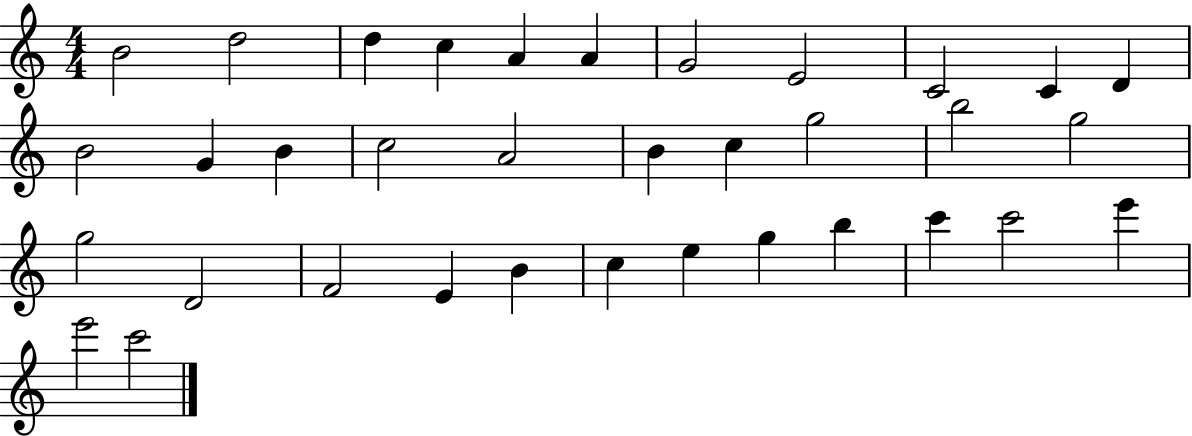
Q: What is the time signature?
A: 4/4